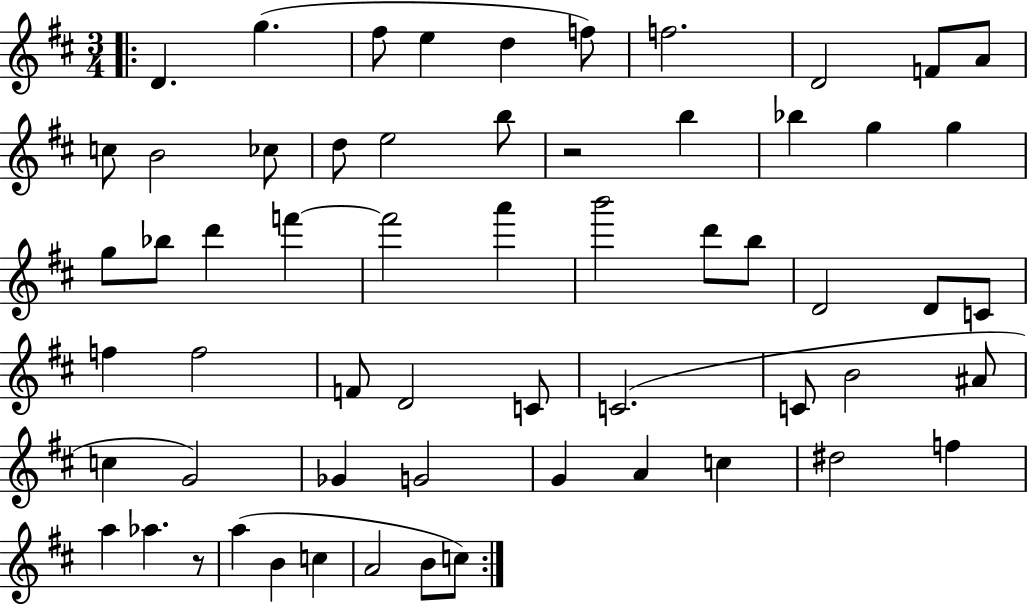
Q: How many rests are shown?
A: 2